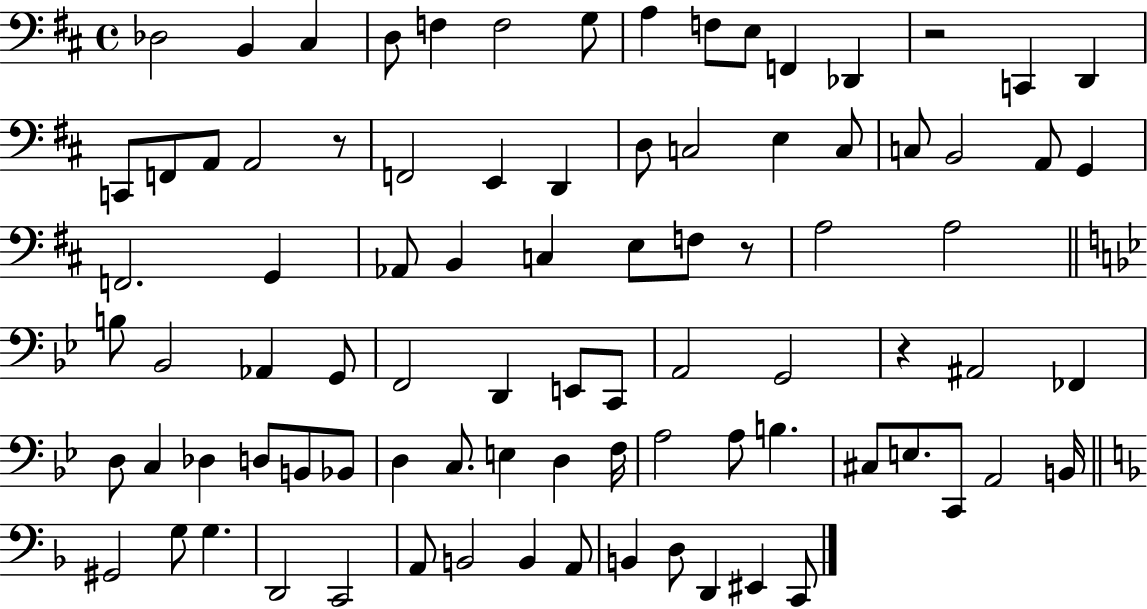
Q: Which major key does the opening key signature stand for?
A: D major